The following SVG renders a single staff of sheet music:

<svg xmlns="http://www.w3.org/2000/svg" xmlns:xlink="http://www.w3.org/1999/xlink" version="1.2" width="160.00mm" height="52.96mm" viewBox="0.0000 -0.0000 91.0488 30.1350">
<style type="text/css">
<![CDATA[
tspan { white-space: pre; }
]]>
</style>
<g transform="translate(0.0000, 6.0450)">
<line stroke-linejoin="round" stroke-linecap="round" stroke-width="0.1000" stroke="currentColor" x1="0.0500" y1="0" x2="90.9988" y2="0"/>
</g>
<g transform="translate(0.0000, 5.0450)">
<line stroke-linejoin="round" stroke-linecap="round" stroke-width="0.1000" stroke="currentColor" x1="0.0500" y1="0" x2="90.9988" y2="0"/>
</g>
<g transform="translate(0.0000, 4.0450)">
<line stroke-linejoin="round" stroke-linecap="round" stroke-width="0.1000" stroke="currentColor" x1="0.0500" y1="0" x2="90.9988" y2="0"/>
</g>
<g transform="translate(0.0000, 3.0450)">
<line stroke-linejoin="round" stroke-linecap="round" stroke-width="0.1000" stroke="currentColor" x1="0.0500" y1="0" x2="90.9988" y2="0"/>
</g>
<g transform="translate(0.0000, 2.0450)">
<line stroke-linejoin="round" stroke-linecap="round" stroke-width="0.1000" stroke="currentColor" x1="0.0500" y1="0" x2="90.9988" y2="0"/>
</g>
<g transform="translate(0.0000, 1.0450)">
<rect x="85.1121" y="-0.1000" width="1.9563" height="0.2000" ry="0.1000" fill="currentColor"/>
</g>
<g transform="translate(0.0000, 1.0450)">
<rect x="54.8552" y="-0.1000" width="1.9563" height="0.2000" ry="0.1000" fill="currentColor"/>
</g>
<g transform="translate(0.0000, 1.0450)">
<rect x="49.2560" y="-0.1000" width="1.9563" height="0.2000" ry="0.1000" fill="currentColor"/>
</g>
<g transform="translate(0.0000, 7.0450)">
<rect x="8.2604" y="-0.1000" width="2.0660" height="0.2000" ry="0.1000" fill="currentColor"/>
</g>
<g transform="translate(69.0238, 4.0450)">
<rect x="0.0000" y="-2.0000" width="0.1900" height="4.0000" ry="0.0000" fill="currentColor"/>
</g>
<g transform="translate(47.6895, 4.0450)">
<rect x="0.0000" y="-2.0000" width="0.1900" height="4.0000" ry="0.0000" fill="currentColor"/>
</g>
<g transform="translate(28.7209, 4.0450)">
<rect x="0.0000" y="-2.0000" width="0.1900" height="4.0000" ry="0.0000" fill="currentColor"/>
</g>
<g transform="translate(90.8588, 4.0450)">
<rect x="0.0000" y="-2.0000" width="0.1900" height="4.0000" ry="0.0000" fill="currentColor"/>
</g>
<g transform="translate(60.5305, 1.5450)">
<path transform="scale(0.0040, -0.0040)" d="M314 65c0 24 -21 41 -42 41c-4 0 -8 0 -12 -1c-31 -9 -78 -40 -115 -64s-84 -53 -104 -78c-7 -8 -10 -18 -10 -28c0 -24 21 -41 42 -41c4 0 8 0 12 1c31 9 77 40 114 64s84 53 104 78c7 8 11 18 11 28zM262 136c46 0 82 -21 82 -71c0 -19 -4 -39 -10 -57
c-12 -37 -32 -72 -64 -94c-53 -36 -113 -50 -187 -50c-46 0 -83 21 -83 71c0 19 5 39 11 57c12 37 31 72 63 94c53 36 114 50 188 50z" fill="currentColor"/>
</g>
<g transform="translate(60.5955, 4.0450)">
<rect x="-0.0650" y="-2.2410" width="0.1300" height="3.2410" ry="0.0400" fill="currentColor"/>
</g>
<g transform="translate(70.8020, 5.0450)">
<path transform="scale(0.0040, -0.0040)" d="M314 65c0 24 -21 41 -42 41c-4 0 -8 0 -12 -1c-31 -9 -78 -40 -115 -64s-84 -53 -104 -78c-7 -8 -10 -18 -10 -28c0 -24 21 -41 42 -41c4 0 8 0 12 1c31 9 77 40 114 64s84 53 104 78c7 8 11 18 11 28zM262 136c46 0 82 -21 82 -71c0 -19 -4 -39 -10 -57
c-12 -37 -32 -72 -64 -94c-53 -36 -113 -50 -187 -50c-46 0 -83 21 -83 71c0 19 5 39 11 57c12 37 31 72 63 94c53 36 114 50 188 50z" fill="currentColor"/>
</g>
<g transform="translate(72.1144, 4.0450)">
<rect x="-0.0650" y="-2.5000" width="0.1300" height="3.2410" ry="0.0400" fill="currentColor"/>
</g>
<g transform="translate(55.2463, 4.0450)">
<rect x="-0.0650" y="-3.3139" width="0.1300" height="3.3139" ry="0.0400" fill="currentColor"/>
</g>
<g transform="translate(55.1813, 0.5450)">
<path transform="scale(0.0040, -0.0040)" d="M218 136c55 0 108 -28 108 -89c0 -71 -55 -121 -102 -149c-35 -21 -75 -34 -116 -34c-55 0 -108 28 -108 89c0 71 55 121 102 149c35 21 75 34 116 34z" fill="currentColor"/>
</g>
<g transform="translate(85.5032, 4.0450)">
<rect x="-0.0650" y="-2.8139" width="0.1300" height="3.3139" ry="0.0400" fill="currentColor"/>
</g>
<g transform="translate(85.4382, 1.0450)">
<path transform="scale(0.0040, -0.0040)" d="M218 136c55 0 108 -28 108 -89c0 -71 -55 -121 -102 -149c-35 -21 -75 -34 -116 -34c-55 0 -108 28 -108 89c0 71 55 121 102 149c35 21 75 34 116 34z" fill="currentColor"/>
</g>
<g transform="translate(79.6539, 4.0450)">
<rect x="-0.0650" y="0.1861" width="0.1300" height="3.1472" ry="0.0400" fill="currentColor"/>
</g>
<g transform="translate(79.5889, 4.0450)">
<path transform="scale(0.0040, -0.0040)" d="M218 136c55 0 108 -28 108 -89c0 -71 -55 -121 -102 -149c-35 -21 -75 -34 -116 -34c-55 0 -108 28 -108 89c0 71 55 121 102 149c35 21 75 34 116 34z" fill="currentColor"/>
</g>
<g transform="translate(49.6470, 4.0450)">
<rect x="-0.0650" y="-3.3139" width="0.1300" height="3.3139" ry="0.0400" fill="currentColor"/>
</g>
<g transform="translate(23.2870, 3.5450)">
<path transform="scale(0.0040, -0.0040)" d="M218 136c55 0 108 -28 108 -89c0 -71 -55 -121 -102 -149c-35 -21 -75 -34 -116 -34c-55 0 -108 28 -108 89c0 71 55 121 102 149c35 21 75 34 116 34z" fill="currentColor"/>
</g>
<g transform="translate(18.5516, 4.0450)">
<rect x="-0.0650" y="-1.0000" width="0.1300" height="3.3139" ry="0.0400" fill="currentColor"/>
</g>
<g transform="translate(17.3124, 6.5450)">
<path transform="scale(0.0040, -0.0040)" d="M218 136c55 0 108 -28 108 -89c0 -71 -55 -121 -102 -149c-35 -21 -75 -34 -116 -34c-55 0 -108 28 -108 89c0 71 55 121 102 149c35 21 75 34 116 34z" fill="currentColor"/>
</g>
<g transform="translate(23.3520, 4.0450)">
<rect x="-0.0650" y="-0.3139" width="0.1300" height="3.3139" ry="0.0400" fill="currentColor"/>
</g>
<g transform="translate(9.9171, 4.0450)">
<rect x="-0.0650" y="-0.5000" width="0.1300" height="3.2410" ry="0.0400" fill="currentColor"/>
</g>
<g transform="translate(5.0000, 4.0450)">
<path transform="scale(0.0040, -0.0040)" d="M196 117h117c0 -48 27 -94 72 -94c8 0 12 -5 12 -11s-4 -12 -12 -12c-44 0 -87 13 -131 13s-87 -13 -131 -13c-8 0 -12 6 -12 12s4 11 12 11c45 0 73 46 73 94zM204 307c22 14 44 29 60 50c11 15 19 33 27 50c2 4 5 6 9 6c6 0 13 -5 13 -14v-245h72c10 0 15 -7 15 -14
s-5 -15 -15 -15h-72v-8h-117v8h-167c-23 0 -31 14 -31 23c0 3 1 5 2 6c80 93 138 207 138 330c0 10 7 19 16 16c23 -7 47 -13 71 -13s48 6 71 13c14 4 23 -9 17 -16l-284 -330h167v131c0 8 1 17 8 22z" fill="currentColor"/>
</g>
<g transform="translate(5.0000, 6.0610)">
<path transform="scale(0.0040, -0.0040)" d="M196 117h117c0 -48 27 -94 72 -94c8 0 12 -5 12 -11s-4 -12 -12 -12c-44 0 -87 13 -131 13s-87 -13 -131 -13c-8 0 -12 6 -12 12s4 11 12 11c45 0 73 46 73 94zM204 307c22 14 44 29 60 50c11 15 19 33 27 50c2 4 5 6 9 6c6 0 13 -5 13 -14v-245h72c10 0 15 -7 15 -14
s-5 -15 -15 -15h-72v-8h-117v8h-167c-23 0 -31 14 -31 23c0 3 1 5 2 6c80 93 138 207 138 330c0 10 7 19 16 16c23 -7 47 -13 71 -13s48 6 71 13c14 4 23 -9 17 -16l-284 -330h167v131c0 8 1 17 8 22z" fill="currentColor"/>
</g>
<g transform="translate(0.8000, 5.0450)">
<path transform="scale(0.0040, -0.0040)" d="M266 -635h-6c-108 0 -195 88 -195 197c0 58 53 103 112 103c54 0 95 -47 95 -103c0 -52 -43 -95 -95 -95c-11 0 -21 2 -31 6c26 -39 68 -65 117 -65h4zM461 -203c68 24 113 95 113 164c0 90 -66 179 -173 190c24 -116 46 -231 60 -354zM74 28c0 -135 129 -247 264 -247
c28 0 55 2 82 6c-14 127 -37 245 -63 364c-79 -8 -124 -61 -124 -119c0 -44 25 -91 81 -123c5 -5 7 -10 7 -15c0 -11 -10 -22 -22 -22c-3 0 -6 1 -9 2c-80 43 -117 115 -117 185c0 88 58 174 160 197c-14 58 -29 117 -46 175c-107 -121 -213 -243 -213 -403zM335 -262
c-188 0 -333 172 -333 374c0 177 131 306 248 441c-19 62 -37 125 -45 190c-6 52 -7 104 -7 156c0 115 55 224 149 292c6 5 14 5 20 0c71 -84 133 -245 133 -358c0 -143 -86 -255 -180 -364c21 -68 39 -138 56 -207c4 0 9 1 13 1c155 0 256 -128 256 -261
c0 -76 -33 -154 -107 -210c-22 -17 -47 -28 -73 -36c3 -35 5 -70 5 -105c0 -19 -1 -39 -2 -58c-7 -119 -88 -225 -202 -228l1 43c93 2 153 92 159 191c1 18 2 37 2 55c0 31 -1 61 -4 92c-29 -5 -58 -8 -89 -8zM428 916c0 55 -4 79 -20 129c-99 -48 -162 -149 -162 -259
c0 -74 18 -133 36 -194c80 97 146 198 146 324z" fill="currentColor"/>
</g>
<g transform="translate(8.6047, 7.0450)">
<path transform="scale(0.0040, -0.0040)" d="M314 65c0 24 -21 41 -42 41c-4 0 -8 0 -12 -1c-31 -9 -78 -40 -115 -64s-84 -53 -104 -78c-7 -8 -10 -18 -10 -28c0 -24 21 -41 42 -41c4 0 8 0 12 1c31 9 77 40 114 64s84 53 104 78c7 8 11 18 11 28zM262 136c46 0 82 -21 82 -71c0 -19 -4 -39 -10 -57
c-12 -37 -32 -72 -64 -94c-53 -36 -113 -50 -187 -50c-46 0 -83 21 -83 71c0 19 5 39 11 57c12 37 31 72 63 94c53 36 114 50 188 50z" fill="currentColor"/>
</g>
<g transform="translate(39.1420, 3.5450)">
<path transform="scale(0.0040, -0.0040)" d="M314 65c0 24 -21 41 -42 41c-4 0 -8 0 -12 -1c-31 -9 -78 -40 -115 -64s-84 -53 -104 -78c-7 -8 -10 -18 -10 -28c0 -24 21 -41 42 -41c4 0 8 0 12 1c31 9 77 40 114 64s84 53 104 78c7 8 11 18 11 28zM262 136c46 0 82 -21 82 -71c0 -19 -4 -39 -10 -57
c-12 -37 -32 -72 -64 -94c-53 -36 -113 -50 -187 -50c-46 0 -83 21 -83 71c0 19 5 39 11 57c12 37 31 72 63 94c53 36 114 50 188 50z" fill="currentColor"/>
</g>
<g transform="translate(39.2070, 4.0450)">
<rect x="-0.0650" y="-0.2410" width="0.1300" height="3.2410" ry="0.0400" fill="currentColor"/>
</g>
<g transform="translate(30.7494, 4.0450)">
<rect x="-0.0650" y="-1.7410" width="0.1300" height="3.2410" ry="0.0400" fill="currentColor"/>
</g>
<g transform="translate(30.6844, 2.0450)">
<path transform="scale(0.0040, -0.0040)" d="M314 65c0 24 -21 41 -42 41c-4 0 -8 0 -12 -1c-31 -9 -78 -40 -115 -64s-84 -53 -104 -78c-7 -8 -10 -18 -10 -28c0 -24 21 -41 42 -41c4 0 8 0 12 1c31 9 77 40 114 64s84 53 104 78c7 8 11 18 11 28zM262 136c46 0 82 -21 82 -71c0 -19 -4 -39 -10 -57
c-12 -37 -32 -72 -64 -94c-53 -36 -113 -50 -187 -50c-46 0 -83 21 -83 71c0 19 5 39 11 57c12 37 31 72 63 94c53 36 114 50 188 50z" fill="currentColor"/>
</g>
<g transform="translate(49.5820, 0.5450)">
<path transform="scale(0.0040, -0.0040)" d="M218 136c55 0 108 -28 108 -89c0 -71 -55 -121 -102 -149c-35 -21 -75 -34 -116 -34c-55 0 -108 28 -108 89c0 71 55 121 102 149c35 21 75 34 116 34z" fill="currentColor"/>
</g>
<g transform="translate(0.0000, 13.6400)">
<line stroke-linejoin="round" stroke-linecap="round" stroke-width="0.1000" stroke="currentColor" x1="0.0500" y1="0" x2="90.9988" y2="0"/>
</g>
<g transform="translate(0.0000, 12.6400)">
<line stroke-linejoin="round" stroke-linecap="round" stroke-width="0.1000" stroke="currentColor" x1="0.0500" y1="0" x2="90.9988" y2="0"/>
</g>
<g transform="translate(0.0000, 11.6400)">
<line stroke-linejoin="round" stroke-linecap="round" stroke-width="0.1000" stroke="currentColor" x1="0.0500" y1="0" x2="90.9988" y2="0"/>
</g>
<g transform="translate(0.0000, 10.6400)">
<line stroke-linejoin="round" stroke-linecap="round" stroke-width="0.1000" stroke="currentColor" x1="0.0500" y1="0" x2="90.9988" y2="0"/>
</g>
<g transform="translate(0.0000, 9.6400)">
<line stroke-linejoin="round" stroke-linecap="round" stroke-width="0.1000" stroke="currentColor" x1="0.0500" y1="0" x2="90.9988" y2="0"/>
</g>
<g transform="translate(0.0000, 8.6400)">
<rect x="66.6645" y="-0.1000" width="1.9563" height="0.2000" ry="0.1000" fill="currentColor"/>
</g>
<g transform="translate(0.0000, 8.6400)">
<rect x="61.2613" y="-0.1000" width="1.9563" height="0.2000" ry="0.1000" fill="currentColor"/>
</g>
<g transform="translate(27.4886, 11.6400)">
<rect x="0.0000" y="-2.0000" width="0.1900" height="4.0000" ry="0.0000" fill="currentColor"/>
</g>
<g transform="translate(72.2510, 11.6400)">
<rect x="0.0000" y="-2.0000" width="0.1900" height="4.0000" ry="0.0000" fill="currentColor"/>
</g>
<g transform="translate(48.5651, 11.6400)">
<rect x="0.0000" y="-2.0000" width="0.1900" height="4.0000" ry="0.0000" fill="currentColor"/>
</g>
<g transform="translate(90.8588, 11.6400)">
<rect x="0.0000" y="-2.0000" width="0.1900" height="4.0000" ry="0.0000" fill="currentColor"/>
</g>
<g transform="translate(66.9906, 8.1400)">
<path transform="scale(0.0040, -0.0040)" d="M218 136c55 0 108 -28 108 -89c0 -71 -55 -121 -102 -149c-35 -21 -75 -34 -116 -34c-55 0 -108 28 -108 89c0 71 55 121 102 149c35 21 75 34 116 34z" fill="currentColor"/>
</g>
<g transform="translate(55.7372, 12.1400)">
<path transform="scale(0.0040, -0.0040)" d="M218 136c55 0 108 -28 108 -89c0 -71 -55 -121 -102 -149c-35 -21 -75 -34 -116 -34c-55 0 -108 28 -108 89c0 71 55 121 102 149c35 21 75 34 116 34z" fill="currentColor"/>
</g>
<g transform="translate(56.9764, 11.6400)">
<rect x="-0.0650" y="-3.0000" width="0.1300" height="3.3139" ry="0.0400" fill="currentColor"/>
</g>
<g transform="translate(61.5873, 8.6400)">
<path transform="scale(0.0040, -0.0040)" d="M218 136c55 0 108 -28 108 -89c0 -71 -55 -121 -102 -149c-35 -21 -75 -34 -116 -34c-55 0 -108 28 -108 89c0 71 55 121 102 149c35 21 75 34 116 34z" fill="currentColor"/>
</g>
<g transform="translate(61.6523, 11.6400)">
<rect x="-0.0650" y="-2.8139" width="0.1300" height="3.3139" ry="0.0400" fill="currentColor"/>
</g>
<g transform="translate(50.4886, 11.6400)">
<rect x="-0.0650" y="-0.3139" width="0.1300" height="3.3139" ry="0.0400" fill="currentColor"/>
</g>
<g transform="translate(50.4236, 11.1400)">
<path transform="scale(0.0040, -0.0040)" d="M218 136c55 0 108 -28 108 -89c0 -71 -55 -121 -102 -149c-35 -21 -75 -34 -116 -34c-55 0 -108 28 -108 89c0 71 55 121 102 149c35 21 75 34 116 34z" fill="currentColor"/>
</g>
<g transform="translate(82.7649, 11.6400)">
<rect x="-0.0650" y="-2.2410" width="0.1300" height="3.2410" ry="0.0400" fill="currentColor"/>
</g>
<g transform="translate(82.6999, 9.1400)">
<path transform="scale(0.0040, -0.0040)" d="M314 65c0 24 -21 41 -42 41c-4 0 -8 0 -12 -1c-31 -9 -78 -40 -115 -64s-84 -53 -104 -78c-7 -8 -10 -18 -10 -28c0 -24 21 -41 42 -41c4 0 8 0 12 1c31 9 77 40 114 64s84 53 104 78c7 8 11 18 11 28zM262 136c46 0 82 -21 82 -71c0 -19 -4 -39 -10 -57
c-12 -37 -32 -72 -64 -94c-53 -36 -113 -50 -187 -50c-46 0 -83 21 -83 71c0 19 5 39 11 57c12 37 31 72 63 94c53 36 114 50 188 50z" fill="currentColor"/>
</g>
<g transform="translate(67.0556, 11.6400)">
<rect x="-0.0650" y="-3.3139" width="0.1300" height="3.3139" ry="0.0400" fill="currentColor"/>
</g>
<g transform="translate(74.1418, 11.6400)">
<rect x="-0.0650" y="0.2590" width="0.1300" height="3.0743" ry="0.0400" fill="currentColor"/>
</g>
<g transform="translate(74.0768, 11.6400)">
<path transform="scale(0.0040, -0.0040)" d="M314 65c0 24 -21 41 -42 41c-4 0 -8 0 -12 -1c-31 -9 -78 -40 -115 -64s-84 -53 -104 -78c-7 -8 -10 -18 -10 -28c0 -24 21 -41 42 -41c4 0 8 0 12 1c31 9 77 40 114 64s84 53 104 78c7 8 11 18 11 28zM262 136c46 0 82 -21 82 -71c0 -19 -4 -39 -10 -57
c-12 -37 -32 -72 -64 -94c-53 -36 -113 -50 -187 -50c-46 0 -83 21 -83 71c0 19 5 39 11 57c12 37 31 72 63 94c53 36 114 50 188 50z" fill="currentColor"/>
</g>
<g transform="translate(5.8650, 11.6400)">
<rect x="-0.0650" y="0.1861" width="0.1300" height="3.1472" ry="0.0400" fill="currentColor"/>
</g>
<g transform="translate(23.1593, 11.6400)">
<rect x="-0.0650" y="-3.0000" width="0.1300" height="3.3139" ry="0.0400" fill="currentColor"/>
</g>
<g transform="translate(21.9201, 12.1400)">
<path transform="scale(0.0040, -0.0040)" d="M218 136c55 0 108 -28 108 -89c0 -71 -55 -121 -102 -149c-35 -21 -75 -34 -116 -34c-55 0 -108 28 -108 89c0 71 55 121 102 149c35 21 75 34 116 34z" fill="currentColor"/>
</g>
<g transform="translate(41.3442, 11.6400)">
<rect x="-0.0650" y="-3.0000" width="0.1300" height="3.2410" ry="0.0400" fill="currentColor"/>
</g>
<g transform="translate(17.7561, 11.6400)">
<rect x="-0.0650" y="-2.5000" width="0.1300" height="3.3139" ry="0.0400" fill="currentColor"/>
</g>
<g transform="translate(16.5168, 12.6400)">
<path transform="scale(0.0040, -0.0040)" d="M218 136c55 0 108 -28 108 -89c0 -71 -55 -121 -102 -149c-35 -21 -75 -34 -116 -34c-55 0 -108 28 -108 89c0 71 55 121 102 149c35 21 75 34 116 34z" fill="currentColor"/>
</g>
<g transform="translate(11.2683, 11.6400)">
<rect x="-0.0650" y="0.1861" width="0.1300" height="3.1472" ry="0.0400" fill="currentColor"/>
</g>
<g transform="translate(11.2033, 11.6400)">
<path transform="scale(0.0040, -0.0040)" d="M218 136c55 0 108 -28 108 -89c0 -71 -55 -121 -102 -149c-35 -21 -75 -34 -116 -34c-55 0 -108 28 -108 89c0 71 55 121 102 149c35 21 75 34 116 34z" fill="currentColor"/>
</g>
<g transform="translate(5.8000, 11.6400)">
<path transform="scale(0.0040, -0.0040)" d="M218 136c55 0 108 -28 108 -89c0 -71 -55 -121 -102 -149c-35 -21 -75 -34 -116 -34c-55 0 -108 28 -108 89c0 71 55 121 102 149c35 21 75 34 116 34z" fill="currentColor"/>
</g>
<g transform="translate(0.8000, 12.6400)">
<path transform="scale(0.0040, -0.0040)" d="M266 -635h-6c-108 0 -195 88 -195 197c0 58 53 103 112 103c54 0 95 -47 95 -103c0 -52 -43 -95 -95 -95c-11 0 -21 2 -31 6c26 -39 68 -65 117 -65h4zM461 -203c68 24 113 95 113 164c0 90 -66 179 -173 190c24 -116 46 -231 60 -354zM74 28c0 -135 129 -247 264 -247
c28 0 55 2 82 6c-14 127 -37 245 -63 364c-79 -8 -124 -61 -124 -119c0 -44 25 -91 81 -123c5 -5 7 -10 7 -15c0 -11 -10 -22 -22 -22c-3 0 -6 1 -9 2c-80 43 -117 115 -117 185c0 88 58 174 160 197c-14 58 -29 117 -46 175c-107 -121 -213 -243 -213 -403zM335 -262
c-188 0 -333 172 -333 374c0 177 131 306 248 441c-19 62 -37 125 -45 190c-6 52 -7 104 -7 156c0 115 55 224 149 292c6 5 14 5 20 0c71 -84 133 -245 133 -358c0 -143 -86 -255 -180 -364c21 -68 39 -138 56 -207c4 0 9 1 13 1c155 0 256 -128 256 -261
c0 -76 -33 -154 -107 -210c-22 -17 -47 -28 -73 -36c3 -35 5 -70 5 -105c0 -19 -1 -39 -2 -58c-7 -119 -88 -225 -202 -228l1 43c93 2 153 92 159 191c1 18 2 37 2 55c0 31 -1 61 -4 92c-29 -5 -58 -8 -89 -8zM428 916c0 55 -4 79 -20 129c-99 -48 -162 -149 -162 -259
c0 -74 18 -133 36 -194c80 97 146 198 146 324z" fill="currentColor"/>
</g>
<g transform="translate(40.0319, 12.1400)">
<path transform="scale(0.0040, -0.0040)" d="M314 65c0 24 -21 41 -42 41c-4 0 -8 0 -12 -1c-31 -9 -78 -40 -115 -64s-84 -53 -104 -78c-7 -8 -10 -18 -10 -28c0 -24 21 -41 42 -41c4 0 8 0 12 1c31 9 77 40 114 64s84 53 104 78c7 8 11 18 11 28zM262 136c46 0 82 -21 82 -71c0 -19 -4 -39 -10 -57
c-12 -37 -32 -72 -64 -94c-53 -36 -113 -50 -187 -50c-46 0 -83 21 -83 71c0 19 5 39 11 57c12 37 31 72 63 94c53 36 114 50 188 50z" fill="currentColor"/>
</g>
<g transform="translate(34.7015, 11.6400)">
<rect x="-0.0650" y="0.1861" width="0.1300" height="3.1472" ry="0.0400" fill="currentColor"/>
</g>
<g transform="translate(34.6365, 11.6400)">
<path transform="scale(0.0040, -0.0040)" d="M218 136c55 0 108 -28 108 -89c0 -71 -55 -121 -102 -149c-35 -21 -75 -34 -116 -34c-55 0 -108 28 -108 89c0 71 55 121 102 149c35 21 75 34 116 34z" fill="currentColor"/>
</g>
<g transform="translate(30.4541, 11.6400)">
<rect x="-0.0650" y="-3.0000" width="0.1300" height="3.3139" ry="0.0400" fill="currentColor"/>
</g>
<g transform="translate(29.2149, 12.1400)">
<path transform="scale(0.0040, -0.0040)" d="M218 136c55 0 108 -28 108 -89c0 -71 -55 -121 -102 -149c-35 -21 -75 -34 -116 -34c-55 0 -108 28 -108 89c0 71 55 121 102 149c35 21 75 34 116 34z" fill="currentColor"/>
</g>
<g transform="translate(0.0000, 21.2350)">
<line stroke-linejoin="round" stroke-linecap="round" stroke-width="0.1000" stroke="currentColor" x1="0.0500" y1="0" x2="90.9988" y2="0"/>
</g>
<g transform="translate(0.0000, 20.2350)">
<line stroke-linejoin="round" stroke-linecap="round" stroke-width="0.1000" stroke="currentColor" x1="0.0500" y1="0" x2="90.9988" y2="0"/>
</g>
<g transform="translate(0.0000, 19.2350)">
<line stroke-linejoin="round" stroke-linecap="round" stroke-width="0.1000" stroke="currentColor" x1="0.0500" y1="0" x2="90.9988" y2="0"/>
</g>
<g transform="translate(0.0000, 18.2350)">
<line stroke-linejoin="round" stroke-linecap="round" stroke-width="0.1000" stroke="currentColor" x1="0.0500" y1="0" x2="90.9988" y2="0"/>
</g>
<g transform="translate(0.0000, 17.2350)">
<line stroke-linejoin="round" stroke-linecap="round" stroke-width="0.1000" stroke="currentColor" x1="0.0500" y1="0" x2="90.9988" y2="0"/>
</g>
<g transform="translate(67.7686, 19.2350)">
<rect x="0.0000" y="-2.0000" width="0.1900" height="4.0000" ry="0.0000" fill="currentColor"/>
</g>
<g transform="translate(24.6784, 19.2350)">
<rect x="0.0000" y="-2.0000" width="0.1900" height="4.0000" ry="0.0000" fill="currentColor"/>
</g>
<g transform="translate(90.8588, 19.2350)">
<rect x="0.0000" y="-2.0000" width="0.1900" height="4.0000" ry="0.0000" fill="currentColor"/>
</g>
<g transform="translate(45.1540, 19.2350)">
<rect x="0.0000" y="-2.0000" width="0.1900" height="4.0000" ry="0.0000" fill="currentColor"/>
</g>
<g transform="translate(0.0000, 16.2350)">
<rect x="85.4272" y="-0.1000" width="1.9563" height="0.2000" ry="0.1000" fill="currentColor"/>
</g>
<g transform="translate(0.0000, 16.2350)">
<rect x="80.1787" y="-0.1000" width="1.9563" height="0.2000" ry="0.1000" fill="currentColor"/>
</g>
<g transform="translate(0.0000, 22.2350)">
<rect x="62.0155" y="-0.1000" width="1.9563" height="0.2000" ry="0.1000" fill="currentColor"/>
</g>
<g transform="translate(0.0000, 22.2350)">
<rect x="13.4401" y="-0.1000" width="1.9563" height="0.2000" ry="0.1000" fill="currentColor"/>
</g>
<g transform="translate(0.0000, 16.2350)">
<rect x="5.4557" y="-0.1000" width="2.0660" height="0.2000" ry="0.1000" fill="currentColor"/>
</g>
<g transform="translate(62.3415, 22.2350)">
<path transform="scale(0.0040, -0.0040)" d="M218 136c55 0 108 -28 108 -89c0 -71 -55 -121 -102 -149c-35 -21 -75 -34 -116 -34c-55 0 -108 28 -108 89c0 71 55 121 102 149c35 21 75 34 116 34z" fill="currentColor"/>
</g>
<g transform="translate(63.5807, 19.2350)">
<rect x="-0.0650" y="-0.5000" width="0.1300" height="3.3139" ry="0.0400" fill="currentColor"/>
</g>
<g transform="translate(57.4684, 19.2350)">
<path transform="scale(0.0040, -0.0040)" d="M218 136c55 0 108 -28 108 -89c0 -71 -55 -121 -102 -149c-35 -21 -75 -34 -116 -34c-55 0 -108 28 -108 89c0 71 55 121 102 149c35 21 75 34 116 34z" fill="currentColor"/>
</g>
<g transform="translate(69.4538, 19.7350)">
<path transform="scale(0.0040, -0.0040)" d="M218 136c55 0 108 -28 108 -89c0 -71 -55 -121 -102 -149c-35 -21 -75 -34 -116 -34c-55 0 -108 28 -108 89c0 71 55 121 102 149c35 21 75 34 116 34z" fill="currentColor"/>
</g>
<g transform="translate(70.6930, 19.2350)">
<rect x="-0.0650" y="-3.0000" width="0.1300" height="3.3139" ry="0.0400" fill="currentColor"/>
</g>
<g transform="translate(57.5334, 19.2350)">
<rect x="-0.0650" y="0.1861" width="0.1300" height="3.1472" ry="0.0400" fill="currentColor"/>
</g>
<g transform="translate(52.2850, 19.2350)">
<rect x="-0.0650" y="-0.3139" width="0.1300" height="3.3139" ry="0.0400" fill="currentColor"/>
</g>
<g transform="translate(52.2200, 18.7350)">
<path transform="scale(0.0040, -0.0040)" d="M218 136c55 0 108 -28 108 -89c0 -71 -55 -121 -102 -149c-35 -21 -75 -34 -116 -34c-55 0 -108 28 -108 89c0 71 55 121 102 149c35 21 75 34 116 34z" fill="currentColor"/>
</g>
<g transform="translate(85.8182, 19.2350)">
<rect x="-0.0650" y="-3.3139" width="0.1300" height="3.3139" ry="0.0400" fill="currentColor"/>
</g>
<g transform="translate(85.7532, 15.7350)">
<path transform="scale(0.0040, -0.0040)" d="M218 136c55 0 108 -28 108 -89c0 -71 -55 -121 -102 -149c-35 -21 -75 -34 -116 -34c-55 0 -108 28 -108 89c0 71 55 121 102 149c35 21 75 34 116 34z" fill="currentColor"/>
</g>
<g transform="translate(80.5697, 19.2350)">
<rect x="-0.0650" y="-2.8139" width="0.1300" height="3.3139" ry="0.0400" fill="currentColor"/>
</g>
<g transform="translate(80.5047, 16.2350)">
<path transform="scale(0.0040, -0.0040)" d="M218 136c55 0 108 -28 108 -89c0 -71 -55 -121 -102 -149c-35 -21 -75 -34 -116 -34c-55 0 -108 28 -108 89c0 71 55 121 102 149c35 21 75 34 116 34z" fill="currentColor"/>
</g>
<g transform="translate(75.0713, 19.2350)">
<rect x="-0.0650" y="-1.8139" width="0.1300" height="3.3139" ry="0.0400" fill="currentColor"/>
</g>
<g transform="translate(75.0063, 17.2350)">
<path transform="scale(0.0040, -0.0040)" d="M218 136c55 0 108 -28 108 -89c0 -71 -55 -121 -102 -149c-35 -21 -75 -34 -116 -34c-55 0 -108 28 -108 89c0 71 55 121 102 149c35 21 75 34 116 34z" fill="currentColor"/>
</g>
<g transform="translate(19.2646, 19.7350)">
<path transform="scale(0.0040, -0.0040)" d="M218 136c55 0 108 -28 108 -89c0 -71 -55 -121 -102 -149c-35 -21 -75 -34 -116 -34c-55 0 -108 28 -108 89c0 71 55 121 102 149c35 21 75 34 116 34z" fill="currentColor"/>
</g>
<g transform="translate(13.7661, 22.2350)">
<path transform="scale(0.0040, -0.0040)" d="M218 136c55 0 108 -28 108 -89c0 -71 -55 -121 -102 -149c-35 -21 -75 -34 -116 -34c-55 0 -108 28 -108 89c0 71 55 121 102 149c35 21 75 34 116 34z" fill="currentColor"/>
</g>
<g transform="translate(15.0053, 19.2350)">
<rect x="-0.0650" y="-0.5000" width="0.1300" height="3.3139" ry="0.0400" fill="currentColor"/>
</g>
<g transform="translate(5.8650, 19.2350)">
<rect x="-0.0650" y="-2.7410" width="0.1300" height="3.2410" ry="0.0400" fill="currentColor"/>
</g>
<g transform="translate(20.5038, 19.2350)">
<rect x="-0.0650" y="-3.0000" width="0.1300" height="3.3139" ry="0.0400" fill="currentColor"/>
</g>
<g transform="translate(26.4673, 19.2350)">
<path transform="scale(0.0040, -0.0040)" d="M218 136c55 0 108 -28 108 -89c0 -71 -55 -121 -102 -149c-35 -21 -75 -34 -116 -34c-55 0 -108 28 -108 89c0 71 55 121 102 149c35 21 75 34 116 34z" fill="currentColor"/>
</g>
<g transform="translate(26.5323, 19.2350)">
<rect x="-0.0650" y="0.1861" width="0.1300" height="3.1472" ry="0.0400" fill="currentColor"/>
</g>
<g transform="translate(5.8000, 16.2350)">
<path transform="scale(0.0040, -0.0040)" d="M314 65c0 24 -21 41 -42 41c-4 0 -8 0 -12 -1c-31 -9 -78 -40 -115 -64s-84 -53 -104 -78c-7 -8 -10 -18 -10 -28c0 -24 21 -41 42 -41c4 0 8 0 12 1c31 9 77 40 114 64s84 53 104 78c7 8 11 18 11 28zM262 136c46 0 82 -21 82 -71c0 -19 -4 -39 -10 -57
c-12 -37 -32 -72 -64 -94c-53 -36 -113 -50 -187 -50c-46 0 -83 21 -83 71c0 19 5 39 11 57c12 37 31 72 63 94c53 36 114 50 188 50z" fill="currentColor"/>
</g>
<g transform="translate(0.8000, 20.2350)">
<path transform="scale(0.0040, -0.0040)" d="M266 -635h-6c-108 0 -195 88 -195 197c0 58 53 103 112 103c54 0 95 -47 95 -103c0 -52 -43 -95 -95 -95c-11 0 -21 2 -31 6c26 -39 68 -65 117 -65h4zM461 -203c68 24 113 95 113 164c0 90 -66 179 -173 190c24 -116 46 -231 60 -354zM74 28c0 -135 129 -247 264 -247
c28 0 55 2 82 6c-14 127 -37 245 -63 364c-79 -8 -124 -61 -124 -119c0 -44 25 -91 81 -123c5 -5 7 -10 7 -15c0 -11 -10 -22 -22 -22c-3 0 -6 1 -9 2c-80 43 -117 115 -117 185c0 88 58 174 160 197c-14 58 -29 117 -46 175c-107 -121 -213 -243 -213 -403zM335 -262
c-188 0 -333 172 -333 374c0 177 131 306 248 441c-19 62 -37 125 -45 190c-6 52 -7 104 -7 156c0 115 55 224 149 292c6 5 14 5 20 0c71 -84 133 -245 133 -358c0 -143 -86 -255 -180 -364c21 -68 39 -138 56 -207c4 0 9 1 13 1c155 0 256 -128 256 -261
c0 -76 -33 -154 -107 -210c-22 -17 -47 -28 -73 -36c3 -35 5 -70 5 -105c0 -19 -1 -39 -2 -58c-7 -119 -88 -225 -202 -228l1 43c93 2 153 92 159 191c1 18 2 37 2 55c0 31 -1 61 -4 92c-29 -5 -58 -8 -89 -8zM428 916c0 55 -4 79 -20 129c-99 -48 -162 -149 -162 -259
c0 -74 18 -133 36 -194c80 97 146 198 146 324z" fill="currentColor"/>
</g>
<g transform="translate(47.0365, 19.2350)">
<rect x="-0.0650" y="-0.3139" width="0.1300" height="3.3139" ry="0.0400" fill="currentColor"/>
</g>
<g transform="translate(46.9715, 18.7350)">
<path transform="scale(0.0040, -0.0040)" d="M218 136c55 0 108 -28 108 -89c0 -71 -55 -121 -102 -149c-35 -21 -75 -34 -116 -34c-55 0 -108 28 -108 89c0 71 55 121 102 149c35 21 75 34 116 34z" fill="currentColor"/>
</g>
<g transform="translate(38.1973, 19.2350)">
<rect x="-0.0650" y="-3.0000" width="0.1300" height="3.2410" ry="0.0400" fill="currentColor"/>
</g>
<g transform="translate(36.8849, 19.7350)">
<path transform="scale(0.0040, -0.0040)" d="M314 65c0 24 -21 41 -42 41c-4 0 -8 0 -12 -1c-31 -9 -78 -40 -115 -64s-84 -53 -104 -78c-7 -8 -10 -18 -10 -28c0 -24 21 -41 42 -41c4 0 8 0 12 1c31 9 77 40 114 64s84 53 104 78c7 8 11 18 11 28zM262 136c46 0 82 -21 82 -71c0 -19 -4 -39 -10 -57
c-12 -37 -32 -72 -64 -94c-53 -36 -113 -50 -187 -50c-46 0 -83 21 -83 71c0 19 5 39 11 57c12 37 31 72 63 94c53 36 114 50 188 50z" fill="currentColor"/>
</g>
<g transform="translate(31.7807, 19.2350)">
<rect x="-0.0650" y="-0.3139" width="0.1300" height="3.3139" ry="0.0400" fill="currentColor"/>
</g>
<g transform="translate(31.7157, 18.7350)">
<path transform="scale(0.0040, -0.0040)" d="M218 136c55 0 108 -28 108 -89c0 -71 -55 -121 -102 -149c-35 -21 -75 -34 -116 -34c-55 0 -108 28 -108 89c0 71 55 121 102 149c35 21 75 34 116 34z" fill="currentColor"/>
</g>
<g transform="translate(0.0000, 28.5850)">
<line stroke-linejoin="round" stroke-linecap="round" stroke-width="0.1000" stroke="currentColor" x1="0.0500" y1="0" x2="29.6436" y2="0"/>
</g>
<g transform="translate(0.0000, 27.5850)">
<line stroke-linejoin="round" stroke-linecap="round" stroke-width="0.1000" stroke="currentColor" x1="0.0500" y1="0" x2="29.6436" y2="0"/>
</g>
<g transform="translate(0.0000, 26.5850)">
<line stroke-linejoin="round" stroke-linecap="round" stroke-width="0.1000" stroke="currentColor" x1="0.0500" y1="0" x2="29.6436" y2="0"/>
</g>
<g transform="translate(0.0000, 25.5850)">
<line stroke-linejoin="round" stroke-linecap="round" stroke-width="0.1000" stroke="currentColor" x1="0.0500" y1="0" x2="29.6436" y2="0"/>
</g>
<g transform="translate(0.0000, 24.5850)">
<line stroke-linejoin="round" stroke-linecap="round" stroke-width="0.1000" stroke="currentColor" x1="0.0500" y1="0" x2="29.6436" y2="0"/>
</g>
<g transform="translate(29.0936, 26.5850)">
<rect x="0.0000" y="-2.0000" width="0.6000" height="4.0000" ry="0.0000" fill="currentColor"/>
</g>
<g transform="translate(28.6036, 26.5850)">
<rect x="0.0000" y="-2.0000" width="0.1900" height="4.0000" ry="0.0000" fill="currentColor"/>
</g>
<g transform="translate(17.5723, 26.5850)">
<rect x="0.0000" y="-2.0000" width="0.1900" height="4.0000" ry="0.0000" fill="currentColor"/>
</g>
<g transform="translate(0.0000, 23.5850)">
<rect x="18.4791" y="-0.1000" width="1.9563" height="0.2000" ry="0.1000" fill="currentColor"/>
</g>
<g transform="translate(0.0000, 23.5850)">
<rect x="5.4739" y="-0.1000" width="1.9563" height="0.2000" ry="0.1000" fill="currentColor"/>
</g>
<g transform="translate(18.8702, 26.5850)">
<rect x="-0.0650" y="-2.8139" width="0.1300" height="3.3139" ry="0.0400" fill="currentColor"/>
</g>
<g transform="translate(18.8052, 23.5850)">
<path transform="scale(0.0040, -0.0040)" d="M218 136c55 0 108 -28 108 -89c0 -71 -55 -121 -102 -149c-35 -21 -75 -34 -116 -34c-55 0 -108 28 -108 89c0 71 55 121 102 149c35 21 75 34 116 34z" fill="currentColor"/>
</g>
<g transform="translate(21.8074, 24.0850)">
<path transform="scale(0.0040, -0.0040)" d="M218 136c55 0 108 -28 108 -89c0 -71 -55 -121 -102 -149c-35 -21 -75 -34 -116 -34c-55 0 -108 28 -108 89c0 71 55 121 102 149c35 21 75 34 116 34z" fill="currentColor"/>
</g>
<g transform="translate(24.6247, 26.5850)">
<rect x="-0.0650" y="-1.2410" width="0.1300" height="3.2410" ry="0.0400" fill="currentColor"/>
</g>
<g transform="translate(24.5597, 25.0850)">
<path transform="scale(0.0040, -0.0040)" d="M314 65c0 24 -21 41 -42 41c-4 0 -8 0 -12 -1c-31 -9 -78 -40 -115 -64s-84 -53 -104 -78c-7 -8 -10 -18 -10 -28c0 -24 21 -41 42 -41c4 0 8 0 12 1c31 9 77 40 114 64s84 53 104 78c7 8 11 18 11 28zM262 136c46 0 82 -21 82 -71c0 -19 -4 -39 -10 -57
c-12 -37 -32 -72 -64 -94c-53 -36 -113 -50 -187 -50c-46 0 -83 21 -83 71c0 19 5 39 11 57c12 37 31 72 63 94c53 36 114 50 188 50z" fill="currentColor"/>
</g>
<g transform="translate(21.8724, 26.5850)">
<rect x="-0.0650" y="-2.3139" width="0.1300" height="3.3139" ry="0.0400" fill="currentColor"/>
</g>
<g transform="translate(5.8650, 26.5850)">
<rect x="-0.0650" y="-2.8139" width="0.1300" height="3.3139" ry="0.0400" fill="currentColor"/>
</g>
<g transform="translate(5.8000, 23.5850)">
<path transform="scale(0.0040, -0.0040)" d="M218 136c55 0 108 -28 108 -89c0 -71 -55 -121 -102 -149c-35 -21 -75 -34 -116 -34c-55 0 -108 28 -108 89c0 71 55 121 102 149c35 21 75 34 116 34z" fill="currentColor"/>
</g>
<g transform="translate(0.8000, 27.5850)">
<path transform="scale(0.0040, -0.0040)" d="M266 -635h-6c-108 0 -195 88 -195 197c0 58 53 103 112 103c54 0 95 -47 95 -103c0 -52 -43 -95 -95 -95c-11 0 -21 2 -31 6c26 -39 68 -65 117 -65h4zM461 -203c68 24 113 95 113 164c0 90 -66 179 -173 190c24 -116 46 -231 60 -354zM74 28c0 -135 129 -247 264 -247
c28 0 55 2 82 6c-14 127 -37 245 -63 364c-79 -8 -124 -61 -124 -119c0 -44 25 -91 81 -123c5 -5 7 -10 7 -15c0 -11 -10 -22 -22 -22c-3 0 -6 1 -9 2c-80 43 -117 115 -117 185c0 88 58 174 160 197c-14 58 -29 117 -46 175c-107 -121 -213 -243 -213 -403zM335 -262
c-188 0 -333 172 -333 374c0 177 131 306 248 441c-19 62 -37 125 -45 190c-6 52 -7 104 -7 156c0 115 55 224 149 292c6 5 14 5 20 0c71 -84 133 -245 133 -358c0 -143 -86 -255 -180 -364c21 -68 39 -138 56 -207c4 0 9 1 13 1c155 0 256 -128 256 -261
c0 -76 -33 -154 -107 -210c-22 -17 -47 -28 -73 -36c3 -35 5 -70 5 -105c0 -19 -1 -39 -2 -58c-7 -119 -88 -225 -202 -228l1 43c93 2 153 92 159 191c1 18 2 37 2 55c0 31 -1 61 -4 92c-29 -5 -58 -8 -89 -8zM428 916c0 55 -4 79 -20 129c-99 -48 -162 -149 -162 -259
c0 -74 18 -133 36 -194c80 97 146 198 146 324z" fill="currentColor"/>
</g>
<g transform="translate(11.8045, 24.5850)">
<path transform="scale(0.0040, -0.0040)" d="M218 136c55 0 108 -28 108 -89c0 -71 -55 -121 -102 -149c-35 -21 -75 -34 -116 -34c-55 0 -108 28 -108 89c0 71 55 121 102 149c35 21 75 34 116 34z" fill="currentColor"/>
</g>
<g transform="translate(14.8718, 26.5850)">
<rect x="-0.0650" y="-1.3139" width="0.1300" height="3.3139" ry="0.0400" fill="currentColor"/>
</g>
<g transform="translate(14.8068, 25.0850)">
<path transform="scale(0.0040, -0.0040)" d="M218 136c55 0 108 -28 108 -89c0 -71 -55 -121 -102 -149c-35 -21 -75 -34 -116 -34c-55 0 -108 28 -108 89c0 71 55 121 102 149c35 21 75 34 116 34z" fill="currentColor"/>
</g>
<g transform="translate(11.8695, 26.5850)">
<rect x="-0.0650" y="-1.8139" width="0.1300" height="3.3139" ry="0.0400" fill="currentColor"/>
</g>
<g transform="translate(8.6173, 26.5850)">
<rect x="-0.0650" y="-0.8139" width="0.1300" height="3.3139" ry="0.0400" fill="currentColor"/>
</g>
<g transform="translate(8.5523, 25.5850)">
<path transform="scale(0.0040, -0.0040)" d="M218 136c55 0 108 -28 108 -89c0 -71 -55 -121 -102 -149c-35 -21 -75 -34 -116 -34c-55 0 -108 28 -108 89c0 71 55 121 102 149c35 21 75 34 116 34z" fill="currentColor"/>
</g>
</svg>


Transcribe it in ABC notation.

X:1
T:
M:4/4
L:1/8
K:C
C4 D2 c2 | f4 c4 | b2 b2 g4 | G4 B2 a2 |
B2 B2 G2 A2 | A2 B2 A4 | c2 A2 a2 b2 | B4 g4 |
a4 C2 A2 | B2 c2 A4 | c2 c2 B2 C2 | A2 f2 a2 b2 |
a2 d2 f2 e2 | a2 g2 e4 |]